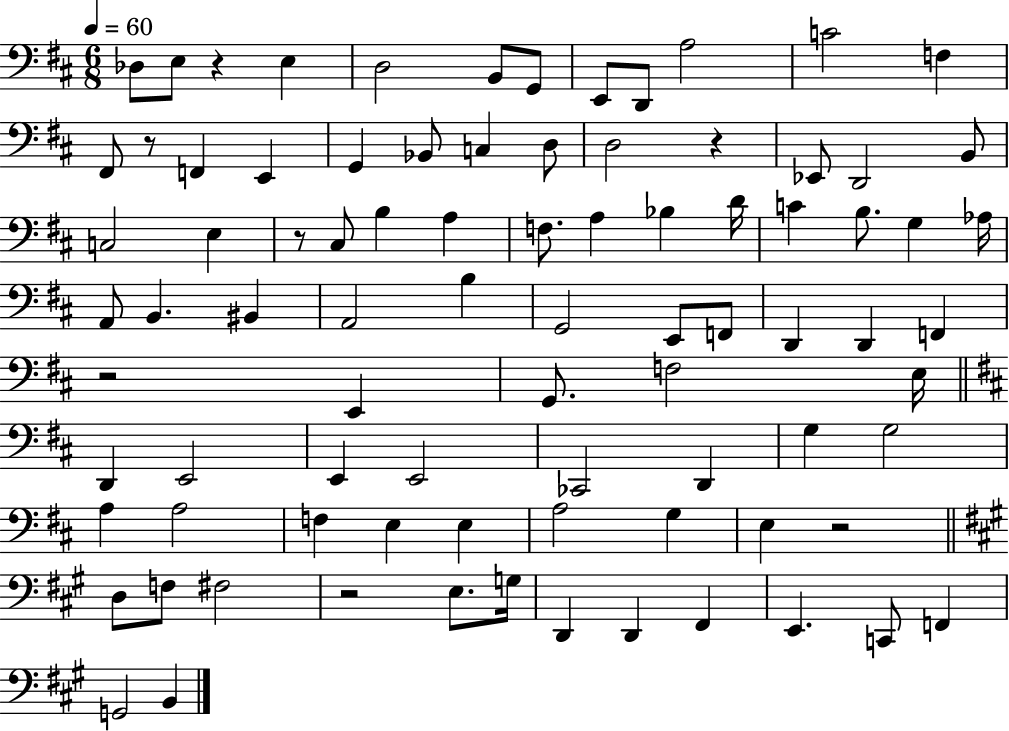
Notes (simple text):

Db3/e E3/e R/q E3/q D3/h B2/e G2/e E2/e D2/e A3/h C4/h F3/q F#2/e R/e F2/q E2/q G2/q Bb2/e C3/q D3/e D3/h R/q Eb2/e D2/h B2/e C3/h E3/q R/e C#3/e B3/q A3/q F3/e. A3/q Bb3/q D4/s C4/q B3/e. G3/q Ab3/s A2/e B2/q. B#2/q A2/h B3/q G2/h E2/e F2/e D2/q D2/q F2/q R/h E2/q G2/e. F3/h E3/s D2/q E2/h E2/q E2/h Cb2/h D2/q G3/q G3/h A3/q A3/h F3/q E3/q E3/q A3/h G3/q E3/q R/h D3/e F3/e F#3/h R/h E3/e. G3/s D2/q D2/q F#2/q E2/q. C2/e F2/q G2/h B2/q